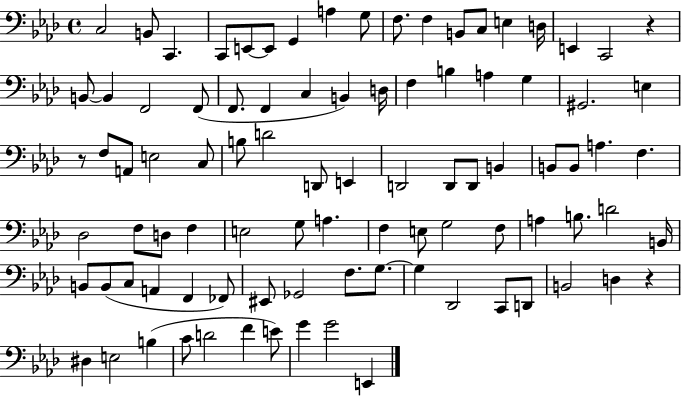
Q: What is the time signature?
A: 4/4